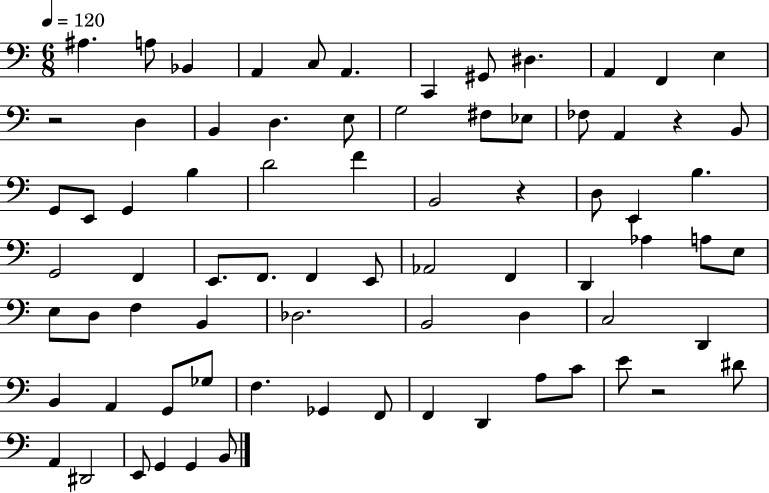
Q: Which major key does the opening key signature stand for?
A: C major